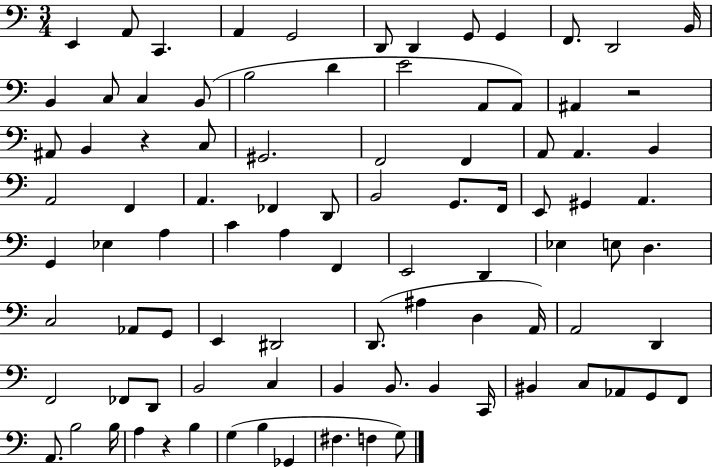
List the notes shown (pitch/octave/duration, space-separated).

E2/q A2/e C2/q. A2/q G2/h D2/e D2/q G2/e G2/q F2/e. D2/h B2/s B2/q C3/e C3/q B2/e B3/h D4/q E4/h A2/e A2/e A#2/q R/h A#2/e B2/q R/q C3/e G#2/h. F2/h F2/q A2/e A2/q. B2/q A2/h F2/q A2/q. Fb2/q D2/e B2/h G2/e. F2/s E2/e G#2/q A2/q. G2/q Eb3/q A3/q C4/q A3/q F2/q E2/h D2/q Eb3/q E3/e D3/q. C3/h Ab2/e G2/e E2/q D#2/h D2/e. A#3/q D3/q A2/s A2/h D2/q F2/h Fb2/e D2/e B2/h C3/q B2/q B2/e. B2/q C2/s B#2/q C3/e Ab2/e G2/e F2/e A2/e. B3/h B3/s A3/q R/q B3/q G3/q B3/q Gb2/q F#3/q. F3/q G3/e